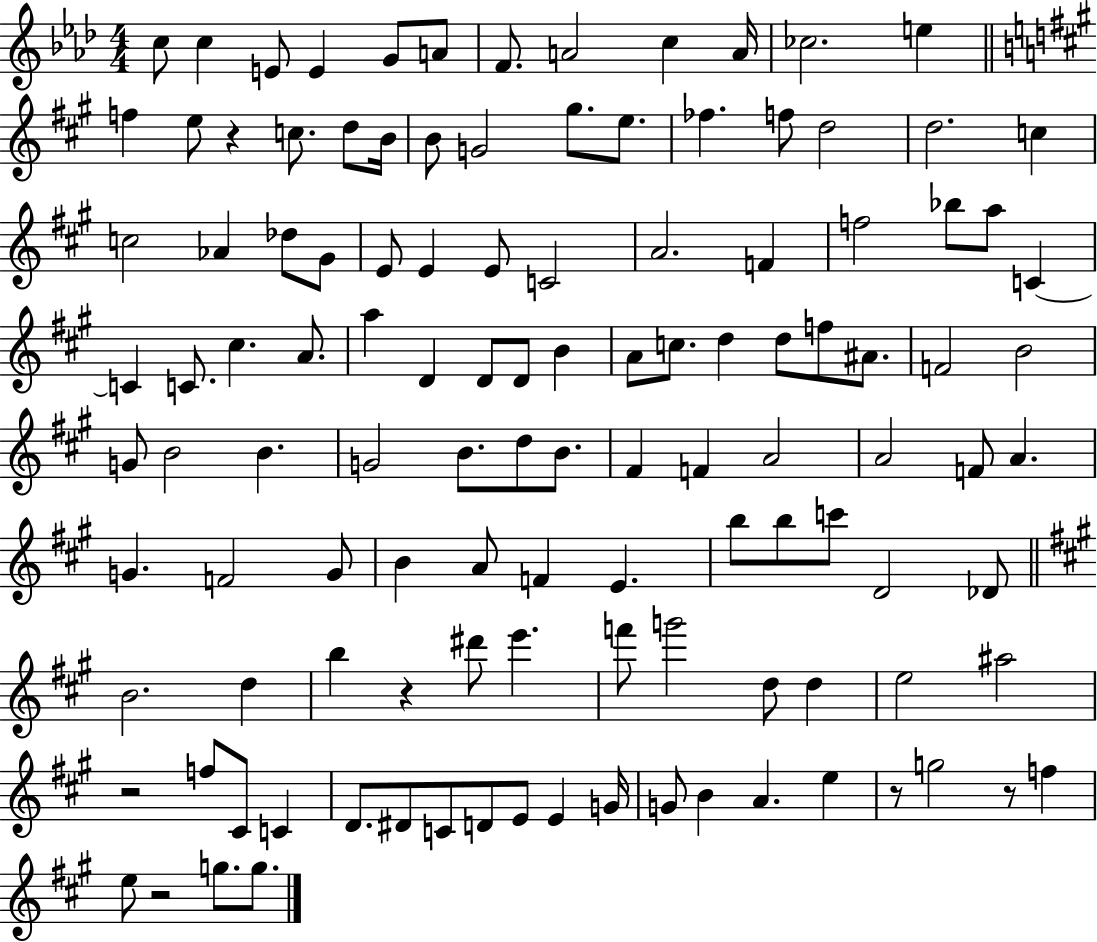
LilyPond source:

{
  \clef treble
  \numericTimeSignature
  \time 4/4
  \key aes \major
  c''8 c''4 e'8 e'4 g'8 a'8 | f'8. a'2 c''4 a'16 | ces''2. e''4 | \bar "||" \break \key a \major f''4 e''8 r4 c''8. d''8 b'16 | b'8 g'2 gis''8. e''8. | fes''4. f''8 d''2 | d''2. c''4 | \break c''2 aes'4 des''8 gis'8 | e'8 e'4 e'8 c'2 | a'2. f'4 | f''2 bes''8 a''8 c'4~ | \break c'4 c'8. cis''4. a'8. | a''4 d'4 d'8 d'8 b'4 | a'8 c''8. d''4 d''8 f''8 ais'8. | f'2 b'2 | \break g'8 b'2 b'4. | g'2 b'8. d''8 b'8. | fis'4 f'4 a'2 | a'2 f'8 a'4. | \break g'4. f'2 g'8 | b'4 a'8 f'4 e'4. | b''8 b''8 c'''8 d'2 des'8 | \bar "||" \break \key a \major b'2. d''4 | b''4 r4 dis'''8 e'''4. | f'''8 g'''2 d''8 d''4 | e''2 ais''2 | \break r2 f''8 cis'8 c'4 | d'8. dis'8 c'8 d'8 e'8 e'4 g'16 | g'8 b'4 a'4. e''4 | r8 g''2 r8 f''4 | \break e''8 r2 g''8. g''8. | \bar "|."
}